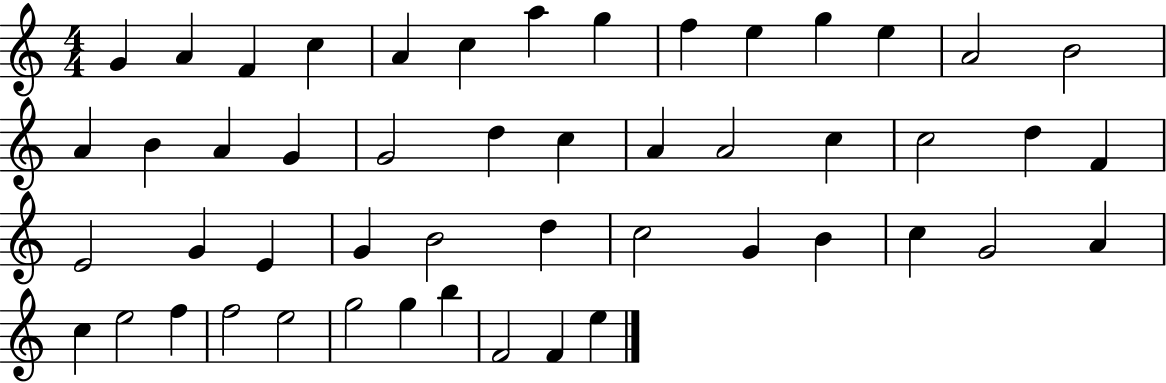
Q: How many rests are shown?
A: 0